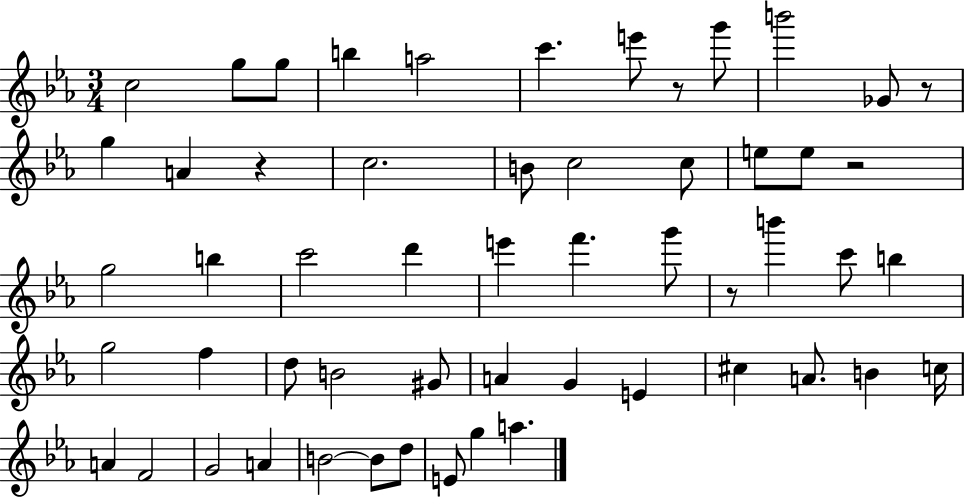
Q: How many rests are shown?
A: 5